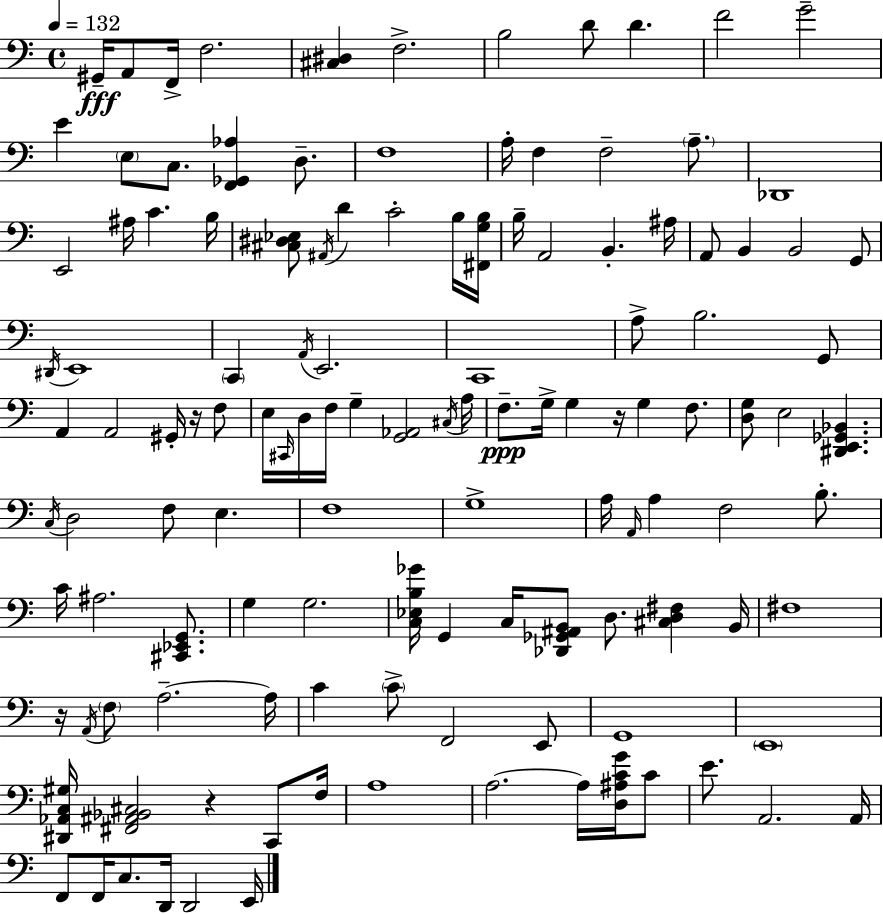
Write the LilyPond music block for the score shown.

{
  \clef bass
  \time 4/4
  \defaultTimeSignature
  \key a \minor
  \tempo 4 = 132
  gis,16--\fff a,8 f,16-> f2. | <cis dis>4 f2.-> | b2 d'8 d'4. | f'2 g'2-- | \break e'4 \parenthesize e8 c8. <f, ges, aes>4 d8.-- | f1 | a16-. f4 f2-- \parenthesize a8.-- | des,1 | \break e,2 ais16 c'4. b16 | <cis dis ees>8 \acciaccatura { ais,16 } d'4 c'2-. b16 <fis, g b>16 | b16-- a,2 b,4.-. ais16 | a,8 b,4 b,2 g,8 | \break \acciaccatura { dis,16 } e,1 | \parenthesize c,4 \acciaccatura { a,16 } e,2. | c,1 | a8-> b2. g,8 | \break a,4 a,2 gis,16-. r16 f8 | e16 \grace { cis,16 } d16 f16 g4-- <g, aes,>2 \acciaccatura { cis16 } a16 | f8.--\ppp g16-> g4 r16 g4 f8. | <d g>8 e2 <dis, e, ges, bes,>4. | \break \acciaccatura { c16 } d2 f8 e4. | f1 | g1-> | a16 \grace { a,16 } a4 f2 b8.-. | \break c'16 ais2. <cis, ees, g,>8. | g4 g2. | <c ees b ges'>16 g,4 c16 <des, ges, ais, b,>8 d8. <cis d fis>4 b,16 | fis1 | \break r16 \acciaccatura { a,16 } \parenthesize f8 a2.--~ a16 | c'4 \parenthesize c'8-> f,2 e,8 | g,1 | \parenthesize e,1 | \break <dis, aes, c gis>16 <fis, ais, bes, cis>2 r4 c,8 f16 | a1 | a2.~ a16 <d ais c' g'>16 c'8 | e'8. a,2. a,16 | \break f,8 f,16 c8. d,16 d,2 e,16 | \bar "|."
}